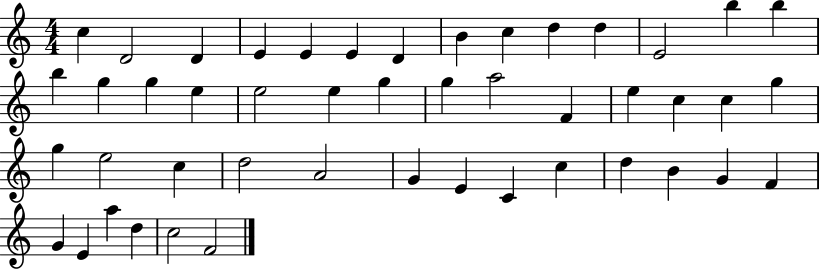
C5/q D4/h D4/q E4/q E4/q E4/q D4/q B4/q C5/q D5/q D5/q E4/h B5/q B5/q B5/q G5/q G5/q E5/q E5/h E5/q G5/q G5/q A5/h F4/q E5/q C5/q C5/q G5/q G5/q E5/h C5/q D5/h A4/h G4/q E4/q C4/q C5/q D5/q B4/q G4/q F4/q G4/q E4/q A5/q D5/q C5/h F4/h